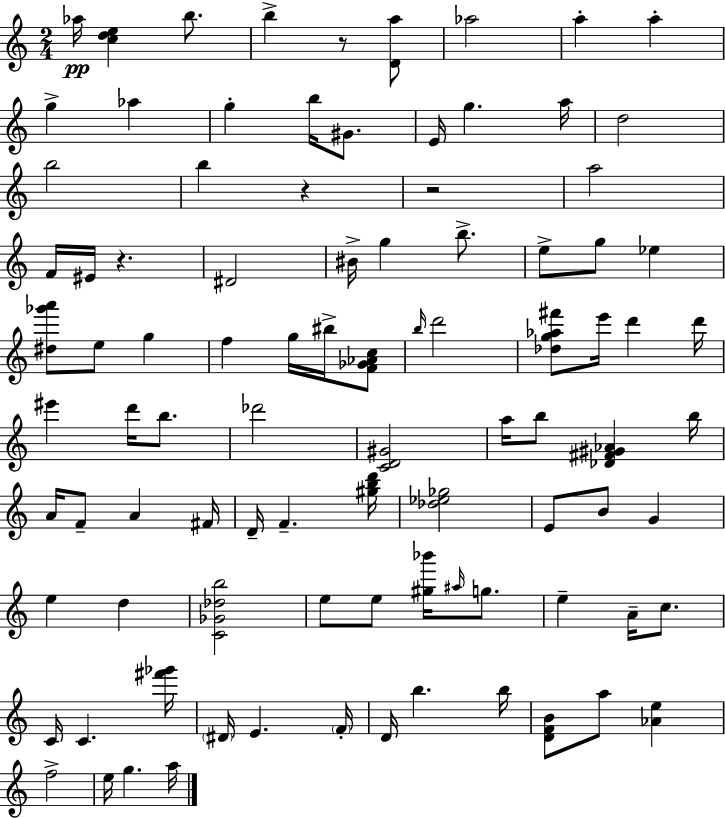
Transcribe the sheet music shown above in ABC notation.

X:1
T:
M:2/4
L:1/8
K:C
!pp!_a/2 [cde]2 b3/2 | !accent!b2 z [Da] | _a4 | .a2 .a2 |
!accent!g2 _a2 | .g2 b/2 ^G3/2 | E/2 g3 a/2 | d4 |
b4 | b2 z2 | z4 | a4 |
F/2 ^E/2 z3 | ^D4 | !accent!^B/2 g2 !accent!=b3/2 | !accent!e g _e2 |
[^d_g'a'] e =g2 | f2 g/2 !accent!^b/2 [F_G_Ac] | {b/2} d'4 | [_dg_a^f'] e'/2 =d'2 =d'/2 |
^e'2 d'/2 b3/2 | _d'4 | [CD^G]4 | a/2 b [_D^F^G_A]2 b/2 |
A/2 !tenuto!F A2 ^F/2 | !tenuto!D/2 !tenuto!F3 [^gbd']/2 | [_d_e_g]4 | E B G2 |
e2 d2 | [C_G_db]4 | e e [^g_b']/2 {^a/2} =g3/2 | !tenuto!e2 !tenuto!A/2 c3/2 |
C/2 C3 [^f'_g']/2 | ^D/2 E3 .F/2 | D/2 b3 b/2 | [DFB] a [_Ae]2 |
!accent!f4 | e/2 g3 a/2 |]